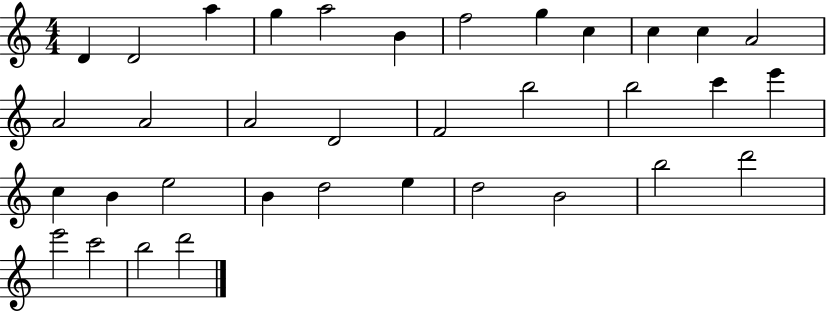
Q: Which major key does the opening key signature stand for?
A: C major